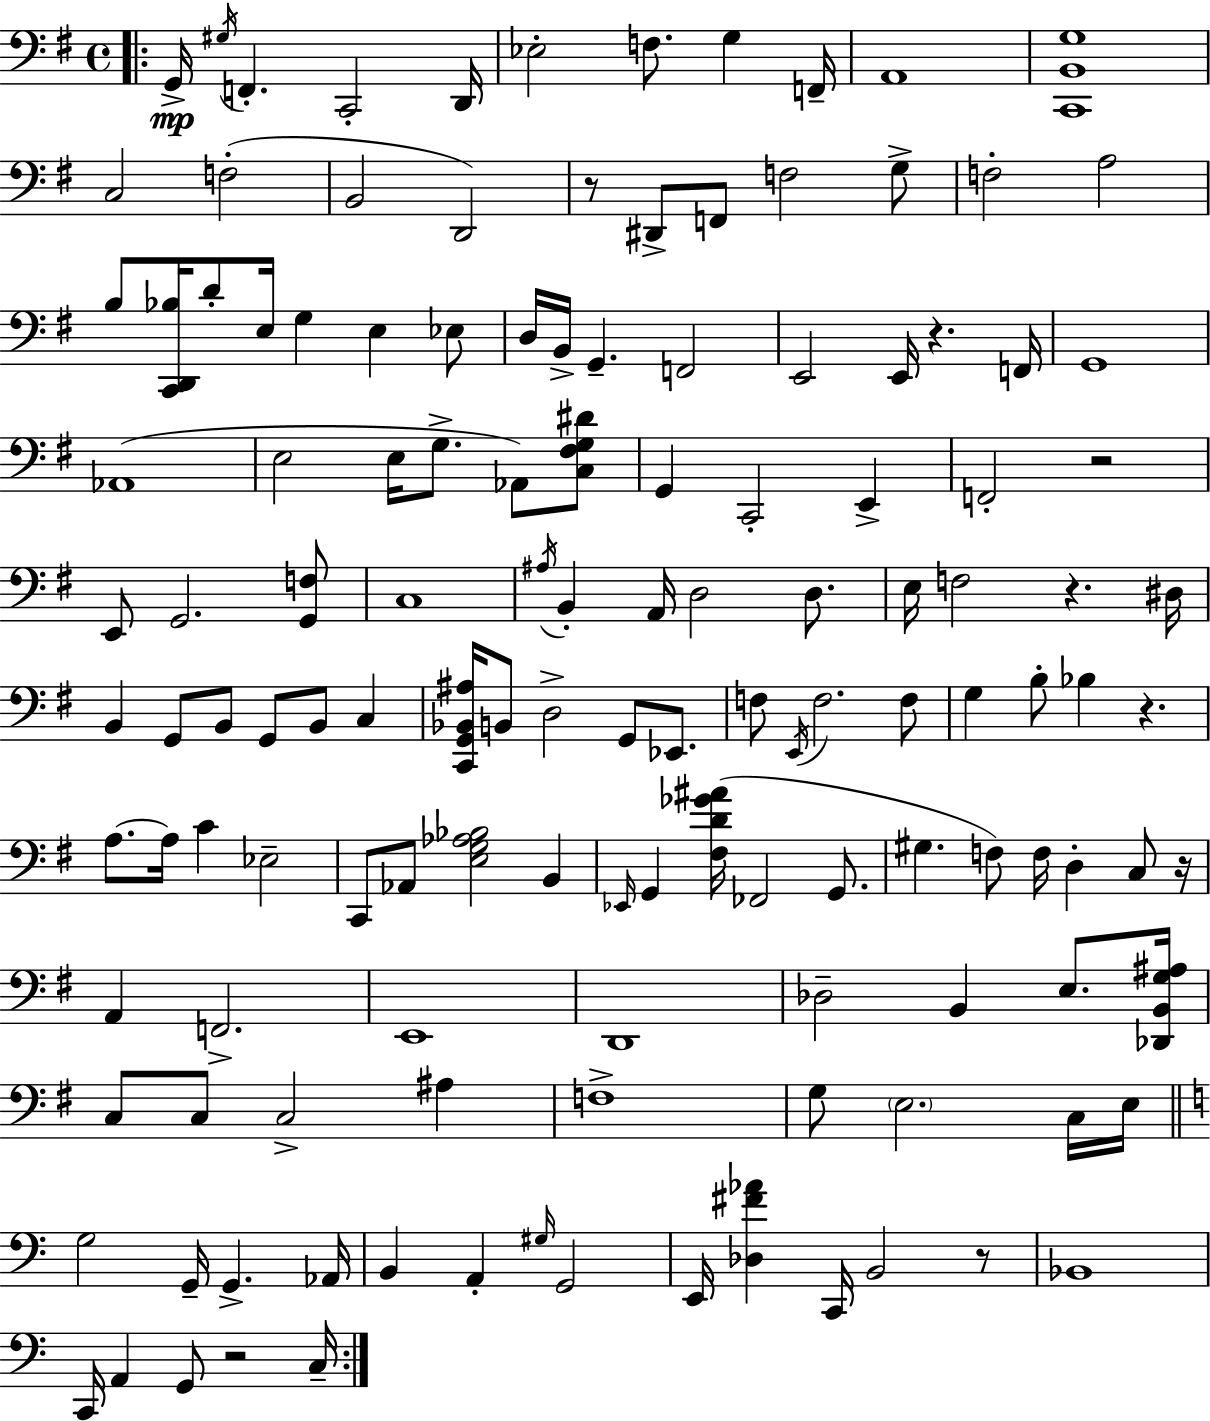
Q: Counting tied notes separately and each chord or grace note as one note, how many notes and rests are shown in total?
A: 136